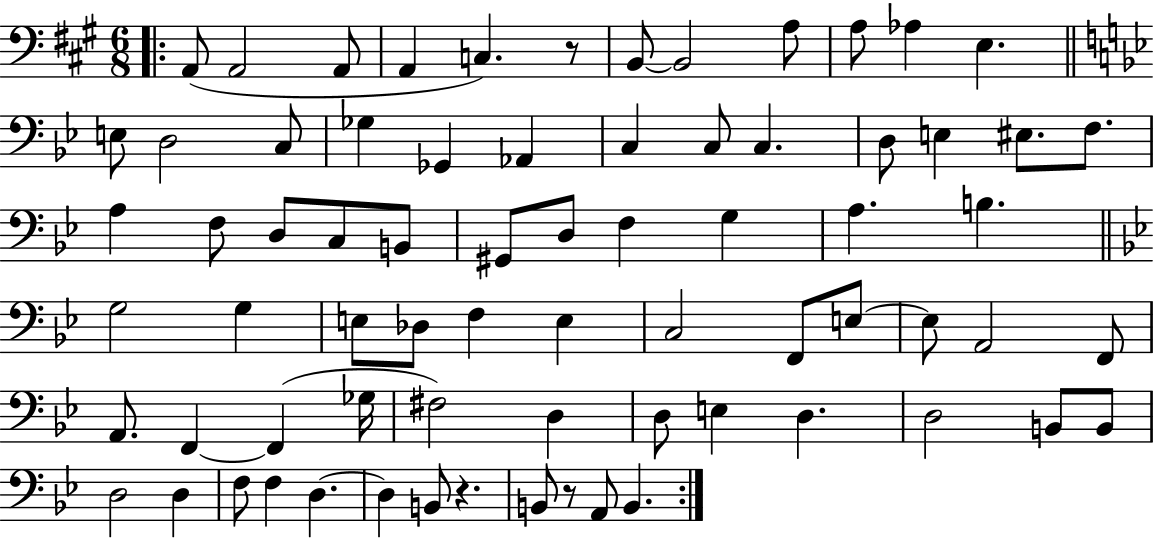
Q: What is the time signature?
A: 6/8